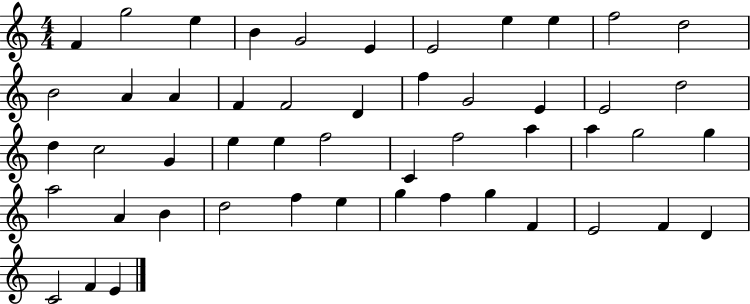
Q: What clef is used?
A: treble